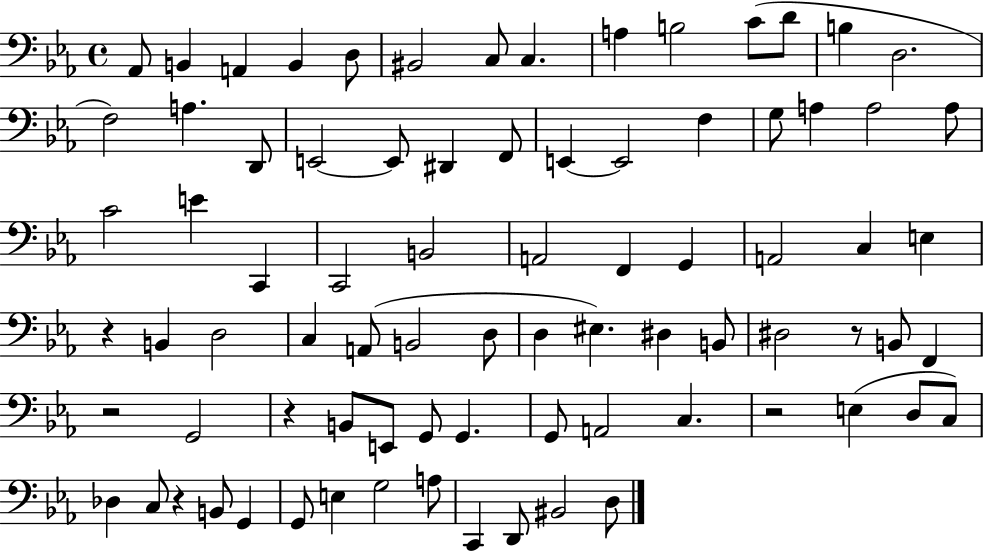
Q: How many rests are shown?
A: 6